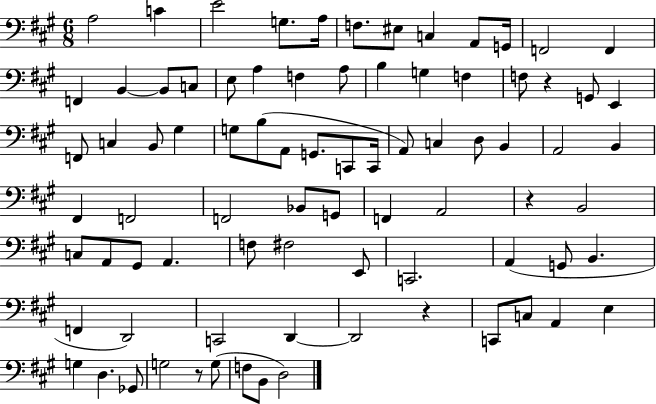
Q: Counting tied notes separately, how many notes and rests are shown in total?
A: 82